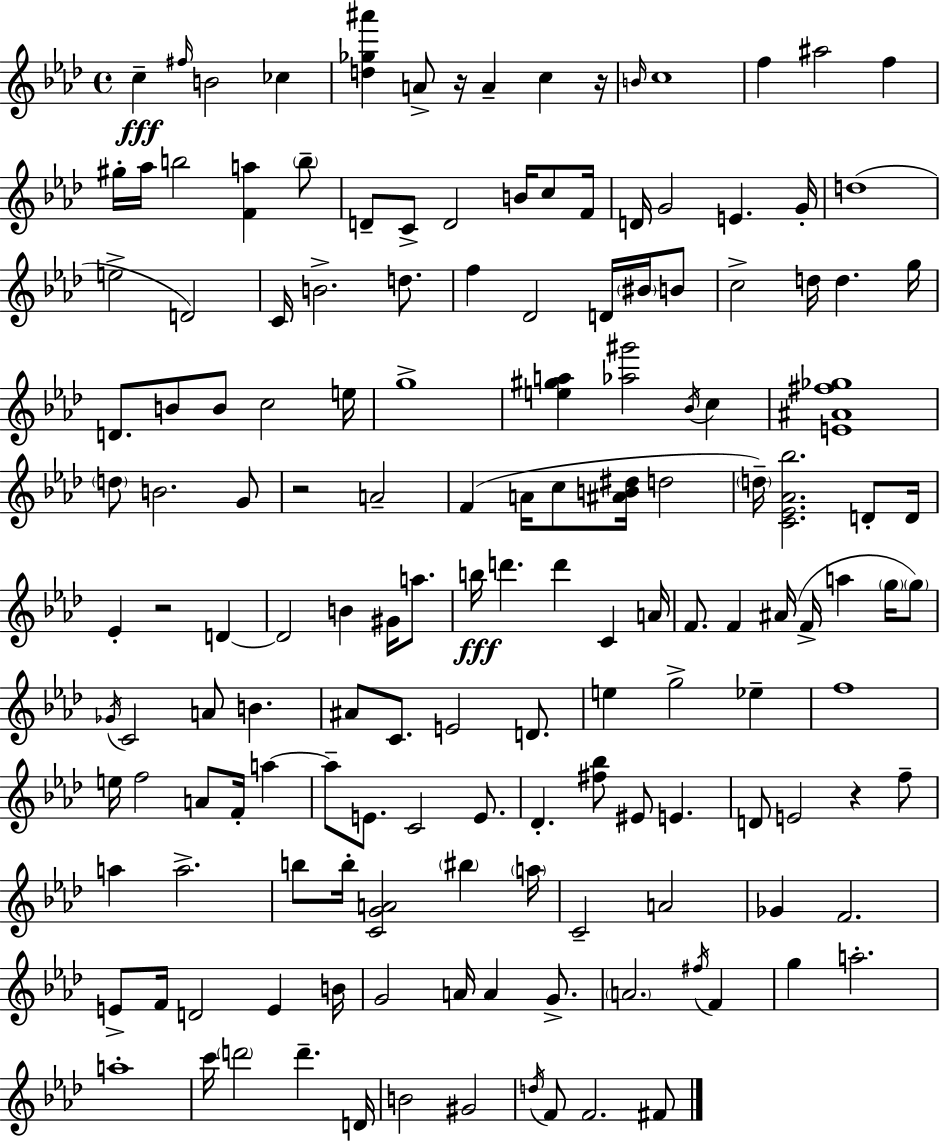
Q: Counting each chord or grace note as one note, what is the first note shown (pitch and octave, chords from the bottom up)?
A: C5